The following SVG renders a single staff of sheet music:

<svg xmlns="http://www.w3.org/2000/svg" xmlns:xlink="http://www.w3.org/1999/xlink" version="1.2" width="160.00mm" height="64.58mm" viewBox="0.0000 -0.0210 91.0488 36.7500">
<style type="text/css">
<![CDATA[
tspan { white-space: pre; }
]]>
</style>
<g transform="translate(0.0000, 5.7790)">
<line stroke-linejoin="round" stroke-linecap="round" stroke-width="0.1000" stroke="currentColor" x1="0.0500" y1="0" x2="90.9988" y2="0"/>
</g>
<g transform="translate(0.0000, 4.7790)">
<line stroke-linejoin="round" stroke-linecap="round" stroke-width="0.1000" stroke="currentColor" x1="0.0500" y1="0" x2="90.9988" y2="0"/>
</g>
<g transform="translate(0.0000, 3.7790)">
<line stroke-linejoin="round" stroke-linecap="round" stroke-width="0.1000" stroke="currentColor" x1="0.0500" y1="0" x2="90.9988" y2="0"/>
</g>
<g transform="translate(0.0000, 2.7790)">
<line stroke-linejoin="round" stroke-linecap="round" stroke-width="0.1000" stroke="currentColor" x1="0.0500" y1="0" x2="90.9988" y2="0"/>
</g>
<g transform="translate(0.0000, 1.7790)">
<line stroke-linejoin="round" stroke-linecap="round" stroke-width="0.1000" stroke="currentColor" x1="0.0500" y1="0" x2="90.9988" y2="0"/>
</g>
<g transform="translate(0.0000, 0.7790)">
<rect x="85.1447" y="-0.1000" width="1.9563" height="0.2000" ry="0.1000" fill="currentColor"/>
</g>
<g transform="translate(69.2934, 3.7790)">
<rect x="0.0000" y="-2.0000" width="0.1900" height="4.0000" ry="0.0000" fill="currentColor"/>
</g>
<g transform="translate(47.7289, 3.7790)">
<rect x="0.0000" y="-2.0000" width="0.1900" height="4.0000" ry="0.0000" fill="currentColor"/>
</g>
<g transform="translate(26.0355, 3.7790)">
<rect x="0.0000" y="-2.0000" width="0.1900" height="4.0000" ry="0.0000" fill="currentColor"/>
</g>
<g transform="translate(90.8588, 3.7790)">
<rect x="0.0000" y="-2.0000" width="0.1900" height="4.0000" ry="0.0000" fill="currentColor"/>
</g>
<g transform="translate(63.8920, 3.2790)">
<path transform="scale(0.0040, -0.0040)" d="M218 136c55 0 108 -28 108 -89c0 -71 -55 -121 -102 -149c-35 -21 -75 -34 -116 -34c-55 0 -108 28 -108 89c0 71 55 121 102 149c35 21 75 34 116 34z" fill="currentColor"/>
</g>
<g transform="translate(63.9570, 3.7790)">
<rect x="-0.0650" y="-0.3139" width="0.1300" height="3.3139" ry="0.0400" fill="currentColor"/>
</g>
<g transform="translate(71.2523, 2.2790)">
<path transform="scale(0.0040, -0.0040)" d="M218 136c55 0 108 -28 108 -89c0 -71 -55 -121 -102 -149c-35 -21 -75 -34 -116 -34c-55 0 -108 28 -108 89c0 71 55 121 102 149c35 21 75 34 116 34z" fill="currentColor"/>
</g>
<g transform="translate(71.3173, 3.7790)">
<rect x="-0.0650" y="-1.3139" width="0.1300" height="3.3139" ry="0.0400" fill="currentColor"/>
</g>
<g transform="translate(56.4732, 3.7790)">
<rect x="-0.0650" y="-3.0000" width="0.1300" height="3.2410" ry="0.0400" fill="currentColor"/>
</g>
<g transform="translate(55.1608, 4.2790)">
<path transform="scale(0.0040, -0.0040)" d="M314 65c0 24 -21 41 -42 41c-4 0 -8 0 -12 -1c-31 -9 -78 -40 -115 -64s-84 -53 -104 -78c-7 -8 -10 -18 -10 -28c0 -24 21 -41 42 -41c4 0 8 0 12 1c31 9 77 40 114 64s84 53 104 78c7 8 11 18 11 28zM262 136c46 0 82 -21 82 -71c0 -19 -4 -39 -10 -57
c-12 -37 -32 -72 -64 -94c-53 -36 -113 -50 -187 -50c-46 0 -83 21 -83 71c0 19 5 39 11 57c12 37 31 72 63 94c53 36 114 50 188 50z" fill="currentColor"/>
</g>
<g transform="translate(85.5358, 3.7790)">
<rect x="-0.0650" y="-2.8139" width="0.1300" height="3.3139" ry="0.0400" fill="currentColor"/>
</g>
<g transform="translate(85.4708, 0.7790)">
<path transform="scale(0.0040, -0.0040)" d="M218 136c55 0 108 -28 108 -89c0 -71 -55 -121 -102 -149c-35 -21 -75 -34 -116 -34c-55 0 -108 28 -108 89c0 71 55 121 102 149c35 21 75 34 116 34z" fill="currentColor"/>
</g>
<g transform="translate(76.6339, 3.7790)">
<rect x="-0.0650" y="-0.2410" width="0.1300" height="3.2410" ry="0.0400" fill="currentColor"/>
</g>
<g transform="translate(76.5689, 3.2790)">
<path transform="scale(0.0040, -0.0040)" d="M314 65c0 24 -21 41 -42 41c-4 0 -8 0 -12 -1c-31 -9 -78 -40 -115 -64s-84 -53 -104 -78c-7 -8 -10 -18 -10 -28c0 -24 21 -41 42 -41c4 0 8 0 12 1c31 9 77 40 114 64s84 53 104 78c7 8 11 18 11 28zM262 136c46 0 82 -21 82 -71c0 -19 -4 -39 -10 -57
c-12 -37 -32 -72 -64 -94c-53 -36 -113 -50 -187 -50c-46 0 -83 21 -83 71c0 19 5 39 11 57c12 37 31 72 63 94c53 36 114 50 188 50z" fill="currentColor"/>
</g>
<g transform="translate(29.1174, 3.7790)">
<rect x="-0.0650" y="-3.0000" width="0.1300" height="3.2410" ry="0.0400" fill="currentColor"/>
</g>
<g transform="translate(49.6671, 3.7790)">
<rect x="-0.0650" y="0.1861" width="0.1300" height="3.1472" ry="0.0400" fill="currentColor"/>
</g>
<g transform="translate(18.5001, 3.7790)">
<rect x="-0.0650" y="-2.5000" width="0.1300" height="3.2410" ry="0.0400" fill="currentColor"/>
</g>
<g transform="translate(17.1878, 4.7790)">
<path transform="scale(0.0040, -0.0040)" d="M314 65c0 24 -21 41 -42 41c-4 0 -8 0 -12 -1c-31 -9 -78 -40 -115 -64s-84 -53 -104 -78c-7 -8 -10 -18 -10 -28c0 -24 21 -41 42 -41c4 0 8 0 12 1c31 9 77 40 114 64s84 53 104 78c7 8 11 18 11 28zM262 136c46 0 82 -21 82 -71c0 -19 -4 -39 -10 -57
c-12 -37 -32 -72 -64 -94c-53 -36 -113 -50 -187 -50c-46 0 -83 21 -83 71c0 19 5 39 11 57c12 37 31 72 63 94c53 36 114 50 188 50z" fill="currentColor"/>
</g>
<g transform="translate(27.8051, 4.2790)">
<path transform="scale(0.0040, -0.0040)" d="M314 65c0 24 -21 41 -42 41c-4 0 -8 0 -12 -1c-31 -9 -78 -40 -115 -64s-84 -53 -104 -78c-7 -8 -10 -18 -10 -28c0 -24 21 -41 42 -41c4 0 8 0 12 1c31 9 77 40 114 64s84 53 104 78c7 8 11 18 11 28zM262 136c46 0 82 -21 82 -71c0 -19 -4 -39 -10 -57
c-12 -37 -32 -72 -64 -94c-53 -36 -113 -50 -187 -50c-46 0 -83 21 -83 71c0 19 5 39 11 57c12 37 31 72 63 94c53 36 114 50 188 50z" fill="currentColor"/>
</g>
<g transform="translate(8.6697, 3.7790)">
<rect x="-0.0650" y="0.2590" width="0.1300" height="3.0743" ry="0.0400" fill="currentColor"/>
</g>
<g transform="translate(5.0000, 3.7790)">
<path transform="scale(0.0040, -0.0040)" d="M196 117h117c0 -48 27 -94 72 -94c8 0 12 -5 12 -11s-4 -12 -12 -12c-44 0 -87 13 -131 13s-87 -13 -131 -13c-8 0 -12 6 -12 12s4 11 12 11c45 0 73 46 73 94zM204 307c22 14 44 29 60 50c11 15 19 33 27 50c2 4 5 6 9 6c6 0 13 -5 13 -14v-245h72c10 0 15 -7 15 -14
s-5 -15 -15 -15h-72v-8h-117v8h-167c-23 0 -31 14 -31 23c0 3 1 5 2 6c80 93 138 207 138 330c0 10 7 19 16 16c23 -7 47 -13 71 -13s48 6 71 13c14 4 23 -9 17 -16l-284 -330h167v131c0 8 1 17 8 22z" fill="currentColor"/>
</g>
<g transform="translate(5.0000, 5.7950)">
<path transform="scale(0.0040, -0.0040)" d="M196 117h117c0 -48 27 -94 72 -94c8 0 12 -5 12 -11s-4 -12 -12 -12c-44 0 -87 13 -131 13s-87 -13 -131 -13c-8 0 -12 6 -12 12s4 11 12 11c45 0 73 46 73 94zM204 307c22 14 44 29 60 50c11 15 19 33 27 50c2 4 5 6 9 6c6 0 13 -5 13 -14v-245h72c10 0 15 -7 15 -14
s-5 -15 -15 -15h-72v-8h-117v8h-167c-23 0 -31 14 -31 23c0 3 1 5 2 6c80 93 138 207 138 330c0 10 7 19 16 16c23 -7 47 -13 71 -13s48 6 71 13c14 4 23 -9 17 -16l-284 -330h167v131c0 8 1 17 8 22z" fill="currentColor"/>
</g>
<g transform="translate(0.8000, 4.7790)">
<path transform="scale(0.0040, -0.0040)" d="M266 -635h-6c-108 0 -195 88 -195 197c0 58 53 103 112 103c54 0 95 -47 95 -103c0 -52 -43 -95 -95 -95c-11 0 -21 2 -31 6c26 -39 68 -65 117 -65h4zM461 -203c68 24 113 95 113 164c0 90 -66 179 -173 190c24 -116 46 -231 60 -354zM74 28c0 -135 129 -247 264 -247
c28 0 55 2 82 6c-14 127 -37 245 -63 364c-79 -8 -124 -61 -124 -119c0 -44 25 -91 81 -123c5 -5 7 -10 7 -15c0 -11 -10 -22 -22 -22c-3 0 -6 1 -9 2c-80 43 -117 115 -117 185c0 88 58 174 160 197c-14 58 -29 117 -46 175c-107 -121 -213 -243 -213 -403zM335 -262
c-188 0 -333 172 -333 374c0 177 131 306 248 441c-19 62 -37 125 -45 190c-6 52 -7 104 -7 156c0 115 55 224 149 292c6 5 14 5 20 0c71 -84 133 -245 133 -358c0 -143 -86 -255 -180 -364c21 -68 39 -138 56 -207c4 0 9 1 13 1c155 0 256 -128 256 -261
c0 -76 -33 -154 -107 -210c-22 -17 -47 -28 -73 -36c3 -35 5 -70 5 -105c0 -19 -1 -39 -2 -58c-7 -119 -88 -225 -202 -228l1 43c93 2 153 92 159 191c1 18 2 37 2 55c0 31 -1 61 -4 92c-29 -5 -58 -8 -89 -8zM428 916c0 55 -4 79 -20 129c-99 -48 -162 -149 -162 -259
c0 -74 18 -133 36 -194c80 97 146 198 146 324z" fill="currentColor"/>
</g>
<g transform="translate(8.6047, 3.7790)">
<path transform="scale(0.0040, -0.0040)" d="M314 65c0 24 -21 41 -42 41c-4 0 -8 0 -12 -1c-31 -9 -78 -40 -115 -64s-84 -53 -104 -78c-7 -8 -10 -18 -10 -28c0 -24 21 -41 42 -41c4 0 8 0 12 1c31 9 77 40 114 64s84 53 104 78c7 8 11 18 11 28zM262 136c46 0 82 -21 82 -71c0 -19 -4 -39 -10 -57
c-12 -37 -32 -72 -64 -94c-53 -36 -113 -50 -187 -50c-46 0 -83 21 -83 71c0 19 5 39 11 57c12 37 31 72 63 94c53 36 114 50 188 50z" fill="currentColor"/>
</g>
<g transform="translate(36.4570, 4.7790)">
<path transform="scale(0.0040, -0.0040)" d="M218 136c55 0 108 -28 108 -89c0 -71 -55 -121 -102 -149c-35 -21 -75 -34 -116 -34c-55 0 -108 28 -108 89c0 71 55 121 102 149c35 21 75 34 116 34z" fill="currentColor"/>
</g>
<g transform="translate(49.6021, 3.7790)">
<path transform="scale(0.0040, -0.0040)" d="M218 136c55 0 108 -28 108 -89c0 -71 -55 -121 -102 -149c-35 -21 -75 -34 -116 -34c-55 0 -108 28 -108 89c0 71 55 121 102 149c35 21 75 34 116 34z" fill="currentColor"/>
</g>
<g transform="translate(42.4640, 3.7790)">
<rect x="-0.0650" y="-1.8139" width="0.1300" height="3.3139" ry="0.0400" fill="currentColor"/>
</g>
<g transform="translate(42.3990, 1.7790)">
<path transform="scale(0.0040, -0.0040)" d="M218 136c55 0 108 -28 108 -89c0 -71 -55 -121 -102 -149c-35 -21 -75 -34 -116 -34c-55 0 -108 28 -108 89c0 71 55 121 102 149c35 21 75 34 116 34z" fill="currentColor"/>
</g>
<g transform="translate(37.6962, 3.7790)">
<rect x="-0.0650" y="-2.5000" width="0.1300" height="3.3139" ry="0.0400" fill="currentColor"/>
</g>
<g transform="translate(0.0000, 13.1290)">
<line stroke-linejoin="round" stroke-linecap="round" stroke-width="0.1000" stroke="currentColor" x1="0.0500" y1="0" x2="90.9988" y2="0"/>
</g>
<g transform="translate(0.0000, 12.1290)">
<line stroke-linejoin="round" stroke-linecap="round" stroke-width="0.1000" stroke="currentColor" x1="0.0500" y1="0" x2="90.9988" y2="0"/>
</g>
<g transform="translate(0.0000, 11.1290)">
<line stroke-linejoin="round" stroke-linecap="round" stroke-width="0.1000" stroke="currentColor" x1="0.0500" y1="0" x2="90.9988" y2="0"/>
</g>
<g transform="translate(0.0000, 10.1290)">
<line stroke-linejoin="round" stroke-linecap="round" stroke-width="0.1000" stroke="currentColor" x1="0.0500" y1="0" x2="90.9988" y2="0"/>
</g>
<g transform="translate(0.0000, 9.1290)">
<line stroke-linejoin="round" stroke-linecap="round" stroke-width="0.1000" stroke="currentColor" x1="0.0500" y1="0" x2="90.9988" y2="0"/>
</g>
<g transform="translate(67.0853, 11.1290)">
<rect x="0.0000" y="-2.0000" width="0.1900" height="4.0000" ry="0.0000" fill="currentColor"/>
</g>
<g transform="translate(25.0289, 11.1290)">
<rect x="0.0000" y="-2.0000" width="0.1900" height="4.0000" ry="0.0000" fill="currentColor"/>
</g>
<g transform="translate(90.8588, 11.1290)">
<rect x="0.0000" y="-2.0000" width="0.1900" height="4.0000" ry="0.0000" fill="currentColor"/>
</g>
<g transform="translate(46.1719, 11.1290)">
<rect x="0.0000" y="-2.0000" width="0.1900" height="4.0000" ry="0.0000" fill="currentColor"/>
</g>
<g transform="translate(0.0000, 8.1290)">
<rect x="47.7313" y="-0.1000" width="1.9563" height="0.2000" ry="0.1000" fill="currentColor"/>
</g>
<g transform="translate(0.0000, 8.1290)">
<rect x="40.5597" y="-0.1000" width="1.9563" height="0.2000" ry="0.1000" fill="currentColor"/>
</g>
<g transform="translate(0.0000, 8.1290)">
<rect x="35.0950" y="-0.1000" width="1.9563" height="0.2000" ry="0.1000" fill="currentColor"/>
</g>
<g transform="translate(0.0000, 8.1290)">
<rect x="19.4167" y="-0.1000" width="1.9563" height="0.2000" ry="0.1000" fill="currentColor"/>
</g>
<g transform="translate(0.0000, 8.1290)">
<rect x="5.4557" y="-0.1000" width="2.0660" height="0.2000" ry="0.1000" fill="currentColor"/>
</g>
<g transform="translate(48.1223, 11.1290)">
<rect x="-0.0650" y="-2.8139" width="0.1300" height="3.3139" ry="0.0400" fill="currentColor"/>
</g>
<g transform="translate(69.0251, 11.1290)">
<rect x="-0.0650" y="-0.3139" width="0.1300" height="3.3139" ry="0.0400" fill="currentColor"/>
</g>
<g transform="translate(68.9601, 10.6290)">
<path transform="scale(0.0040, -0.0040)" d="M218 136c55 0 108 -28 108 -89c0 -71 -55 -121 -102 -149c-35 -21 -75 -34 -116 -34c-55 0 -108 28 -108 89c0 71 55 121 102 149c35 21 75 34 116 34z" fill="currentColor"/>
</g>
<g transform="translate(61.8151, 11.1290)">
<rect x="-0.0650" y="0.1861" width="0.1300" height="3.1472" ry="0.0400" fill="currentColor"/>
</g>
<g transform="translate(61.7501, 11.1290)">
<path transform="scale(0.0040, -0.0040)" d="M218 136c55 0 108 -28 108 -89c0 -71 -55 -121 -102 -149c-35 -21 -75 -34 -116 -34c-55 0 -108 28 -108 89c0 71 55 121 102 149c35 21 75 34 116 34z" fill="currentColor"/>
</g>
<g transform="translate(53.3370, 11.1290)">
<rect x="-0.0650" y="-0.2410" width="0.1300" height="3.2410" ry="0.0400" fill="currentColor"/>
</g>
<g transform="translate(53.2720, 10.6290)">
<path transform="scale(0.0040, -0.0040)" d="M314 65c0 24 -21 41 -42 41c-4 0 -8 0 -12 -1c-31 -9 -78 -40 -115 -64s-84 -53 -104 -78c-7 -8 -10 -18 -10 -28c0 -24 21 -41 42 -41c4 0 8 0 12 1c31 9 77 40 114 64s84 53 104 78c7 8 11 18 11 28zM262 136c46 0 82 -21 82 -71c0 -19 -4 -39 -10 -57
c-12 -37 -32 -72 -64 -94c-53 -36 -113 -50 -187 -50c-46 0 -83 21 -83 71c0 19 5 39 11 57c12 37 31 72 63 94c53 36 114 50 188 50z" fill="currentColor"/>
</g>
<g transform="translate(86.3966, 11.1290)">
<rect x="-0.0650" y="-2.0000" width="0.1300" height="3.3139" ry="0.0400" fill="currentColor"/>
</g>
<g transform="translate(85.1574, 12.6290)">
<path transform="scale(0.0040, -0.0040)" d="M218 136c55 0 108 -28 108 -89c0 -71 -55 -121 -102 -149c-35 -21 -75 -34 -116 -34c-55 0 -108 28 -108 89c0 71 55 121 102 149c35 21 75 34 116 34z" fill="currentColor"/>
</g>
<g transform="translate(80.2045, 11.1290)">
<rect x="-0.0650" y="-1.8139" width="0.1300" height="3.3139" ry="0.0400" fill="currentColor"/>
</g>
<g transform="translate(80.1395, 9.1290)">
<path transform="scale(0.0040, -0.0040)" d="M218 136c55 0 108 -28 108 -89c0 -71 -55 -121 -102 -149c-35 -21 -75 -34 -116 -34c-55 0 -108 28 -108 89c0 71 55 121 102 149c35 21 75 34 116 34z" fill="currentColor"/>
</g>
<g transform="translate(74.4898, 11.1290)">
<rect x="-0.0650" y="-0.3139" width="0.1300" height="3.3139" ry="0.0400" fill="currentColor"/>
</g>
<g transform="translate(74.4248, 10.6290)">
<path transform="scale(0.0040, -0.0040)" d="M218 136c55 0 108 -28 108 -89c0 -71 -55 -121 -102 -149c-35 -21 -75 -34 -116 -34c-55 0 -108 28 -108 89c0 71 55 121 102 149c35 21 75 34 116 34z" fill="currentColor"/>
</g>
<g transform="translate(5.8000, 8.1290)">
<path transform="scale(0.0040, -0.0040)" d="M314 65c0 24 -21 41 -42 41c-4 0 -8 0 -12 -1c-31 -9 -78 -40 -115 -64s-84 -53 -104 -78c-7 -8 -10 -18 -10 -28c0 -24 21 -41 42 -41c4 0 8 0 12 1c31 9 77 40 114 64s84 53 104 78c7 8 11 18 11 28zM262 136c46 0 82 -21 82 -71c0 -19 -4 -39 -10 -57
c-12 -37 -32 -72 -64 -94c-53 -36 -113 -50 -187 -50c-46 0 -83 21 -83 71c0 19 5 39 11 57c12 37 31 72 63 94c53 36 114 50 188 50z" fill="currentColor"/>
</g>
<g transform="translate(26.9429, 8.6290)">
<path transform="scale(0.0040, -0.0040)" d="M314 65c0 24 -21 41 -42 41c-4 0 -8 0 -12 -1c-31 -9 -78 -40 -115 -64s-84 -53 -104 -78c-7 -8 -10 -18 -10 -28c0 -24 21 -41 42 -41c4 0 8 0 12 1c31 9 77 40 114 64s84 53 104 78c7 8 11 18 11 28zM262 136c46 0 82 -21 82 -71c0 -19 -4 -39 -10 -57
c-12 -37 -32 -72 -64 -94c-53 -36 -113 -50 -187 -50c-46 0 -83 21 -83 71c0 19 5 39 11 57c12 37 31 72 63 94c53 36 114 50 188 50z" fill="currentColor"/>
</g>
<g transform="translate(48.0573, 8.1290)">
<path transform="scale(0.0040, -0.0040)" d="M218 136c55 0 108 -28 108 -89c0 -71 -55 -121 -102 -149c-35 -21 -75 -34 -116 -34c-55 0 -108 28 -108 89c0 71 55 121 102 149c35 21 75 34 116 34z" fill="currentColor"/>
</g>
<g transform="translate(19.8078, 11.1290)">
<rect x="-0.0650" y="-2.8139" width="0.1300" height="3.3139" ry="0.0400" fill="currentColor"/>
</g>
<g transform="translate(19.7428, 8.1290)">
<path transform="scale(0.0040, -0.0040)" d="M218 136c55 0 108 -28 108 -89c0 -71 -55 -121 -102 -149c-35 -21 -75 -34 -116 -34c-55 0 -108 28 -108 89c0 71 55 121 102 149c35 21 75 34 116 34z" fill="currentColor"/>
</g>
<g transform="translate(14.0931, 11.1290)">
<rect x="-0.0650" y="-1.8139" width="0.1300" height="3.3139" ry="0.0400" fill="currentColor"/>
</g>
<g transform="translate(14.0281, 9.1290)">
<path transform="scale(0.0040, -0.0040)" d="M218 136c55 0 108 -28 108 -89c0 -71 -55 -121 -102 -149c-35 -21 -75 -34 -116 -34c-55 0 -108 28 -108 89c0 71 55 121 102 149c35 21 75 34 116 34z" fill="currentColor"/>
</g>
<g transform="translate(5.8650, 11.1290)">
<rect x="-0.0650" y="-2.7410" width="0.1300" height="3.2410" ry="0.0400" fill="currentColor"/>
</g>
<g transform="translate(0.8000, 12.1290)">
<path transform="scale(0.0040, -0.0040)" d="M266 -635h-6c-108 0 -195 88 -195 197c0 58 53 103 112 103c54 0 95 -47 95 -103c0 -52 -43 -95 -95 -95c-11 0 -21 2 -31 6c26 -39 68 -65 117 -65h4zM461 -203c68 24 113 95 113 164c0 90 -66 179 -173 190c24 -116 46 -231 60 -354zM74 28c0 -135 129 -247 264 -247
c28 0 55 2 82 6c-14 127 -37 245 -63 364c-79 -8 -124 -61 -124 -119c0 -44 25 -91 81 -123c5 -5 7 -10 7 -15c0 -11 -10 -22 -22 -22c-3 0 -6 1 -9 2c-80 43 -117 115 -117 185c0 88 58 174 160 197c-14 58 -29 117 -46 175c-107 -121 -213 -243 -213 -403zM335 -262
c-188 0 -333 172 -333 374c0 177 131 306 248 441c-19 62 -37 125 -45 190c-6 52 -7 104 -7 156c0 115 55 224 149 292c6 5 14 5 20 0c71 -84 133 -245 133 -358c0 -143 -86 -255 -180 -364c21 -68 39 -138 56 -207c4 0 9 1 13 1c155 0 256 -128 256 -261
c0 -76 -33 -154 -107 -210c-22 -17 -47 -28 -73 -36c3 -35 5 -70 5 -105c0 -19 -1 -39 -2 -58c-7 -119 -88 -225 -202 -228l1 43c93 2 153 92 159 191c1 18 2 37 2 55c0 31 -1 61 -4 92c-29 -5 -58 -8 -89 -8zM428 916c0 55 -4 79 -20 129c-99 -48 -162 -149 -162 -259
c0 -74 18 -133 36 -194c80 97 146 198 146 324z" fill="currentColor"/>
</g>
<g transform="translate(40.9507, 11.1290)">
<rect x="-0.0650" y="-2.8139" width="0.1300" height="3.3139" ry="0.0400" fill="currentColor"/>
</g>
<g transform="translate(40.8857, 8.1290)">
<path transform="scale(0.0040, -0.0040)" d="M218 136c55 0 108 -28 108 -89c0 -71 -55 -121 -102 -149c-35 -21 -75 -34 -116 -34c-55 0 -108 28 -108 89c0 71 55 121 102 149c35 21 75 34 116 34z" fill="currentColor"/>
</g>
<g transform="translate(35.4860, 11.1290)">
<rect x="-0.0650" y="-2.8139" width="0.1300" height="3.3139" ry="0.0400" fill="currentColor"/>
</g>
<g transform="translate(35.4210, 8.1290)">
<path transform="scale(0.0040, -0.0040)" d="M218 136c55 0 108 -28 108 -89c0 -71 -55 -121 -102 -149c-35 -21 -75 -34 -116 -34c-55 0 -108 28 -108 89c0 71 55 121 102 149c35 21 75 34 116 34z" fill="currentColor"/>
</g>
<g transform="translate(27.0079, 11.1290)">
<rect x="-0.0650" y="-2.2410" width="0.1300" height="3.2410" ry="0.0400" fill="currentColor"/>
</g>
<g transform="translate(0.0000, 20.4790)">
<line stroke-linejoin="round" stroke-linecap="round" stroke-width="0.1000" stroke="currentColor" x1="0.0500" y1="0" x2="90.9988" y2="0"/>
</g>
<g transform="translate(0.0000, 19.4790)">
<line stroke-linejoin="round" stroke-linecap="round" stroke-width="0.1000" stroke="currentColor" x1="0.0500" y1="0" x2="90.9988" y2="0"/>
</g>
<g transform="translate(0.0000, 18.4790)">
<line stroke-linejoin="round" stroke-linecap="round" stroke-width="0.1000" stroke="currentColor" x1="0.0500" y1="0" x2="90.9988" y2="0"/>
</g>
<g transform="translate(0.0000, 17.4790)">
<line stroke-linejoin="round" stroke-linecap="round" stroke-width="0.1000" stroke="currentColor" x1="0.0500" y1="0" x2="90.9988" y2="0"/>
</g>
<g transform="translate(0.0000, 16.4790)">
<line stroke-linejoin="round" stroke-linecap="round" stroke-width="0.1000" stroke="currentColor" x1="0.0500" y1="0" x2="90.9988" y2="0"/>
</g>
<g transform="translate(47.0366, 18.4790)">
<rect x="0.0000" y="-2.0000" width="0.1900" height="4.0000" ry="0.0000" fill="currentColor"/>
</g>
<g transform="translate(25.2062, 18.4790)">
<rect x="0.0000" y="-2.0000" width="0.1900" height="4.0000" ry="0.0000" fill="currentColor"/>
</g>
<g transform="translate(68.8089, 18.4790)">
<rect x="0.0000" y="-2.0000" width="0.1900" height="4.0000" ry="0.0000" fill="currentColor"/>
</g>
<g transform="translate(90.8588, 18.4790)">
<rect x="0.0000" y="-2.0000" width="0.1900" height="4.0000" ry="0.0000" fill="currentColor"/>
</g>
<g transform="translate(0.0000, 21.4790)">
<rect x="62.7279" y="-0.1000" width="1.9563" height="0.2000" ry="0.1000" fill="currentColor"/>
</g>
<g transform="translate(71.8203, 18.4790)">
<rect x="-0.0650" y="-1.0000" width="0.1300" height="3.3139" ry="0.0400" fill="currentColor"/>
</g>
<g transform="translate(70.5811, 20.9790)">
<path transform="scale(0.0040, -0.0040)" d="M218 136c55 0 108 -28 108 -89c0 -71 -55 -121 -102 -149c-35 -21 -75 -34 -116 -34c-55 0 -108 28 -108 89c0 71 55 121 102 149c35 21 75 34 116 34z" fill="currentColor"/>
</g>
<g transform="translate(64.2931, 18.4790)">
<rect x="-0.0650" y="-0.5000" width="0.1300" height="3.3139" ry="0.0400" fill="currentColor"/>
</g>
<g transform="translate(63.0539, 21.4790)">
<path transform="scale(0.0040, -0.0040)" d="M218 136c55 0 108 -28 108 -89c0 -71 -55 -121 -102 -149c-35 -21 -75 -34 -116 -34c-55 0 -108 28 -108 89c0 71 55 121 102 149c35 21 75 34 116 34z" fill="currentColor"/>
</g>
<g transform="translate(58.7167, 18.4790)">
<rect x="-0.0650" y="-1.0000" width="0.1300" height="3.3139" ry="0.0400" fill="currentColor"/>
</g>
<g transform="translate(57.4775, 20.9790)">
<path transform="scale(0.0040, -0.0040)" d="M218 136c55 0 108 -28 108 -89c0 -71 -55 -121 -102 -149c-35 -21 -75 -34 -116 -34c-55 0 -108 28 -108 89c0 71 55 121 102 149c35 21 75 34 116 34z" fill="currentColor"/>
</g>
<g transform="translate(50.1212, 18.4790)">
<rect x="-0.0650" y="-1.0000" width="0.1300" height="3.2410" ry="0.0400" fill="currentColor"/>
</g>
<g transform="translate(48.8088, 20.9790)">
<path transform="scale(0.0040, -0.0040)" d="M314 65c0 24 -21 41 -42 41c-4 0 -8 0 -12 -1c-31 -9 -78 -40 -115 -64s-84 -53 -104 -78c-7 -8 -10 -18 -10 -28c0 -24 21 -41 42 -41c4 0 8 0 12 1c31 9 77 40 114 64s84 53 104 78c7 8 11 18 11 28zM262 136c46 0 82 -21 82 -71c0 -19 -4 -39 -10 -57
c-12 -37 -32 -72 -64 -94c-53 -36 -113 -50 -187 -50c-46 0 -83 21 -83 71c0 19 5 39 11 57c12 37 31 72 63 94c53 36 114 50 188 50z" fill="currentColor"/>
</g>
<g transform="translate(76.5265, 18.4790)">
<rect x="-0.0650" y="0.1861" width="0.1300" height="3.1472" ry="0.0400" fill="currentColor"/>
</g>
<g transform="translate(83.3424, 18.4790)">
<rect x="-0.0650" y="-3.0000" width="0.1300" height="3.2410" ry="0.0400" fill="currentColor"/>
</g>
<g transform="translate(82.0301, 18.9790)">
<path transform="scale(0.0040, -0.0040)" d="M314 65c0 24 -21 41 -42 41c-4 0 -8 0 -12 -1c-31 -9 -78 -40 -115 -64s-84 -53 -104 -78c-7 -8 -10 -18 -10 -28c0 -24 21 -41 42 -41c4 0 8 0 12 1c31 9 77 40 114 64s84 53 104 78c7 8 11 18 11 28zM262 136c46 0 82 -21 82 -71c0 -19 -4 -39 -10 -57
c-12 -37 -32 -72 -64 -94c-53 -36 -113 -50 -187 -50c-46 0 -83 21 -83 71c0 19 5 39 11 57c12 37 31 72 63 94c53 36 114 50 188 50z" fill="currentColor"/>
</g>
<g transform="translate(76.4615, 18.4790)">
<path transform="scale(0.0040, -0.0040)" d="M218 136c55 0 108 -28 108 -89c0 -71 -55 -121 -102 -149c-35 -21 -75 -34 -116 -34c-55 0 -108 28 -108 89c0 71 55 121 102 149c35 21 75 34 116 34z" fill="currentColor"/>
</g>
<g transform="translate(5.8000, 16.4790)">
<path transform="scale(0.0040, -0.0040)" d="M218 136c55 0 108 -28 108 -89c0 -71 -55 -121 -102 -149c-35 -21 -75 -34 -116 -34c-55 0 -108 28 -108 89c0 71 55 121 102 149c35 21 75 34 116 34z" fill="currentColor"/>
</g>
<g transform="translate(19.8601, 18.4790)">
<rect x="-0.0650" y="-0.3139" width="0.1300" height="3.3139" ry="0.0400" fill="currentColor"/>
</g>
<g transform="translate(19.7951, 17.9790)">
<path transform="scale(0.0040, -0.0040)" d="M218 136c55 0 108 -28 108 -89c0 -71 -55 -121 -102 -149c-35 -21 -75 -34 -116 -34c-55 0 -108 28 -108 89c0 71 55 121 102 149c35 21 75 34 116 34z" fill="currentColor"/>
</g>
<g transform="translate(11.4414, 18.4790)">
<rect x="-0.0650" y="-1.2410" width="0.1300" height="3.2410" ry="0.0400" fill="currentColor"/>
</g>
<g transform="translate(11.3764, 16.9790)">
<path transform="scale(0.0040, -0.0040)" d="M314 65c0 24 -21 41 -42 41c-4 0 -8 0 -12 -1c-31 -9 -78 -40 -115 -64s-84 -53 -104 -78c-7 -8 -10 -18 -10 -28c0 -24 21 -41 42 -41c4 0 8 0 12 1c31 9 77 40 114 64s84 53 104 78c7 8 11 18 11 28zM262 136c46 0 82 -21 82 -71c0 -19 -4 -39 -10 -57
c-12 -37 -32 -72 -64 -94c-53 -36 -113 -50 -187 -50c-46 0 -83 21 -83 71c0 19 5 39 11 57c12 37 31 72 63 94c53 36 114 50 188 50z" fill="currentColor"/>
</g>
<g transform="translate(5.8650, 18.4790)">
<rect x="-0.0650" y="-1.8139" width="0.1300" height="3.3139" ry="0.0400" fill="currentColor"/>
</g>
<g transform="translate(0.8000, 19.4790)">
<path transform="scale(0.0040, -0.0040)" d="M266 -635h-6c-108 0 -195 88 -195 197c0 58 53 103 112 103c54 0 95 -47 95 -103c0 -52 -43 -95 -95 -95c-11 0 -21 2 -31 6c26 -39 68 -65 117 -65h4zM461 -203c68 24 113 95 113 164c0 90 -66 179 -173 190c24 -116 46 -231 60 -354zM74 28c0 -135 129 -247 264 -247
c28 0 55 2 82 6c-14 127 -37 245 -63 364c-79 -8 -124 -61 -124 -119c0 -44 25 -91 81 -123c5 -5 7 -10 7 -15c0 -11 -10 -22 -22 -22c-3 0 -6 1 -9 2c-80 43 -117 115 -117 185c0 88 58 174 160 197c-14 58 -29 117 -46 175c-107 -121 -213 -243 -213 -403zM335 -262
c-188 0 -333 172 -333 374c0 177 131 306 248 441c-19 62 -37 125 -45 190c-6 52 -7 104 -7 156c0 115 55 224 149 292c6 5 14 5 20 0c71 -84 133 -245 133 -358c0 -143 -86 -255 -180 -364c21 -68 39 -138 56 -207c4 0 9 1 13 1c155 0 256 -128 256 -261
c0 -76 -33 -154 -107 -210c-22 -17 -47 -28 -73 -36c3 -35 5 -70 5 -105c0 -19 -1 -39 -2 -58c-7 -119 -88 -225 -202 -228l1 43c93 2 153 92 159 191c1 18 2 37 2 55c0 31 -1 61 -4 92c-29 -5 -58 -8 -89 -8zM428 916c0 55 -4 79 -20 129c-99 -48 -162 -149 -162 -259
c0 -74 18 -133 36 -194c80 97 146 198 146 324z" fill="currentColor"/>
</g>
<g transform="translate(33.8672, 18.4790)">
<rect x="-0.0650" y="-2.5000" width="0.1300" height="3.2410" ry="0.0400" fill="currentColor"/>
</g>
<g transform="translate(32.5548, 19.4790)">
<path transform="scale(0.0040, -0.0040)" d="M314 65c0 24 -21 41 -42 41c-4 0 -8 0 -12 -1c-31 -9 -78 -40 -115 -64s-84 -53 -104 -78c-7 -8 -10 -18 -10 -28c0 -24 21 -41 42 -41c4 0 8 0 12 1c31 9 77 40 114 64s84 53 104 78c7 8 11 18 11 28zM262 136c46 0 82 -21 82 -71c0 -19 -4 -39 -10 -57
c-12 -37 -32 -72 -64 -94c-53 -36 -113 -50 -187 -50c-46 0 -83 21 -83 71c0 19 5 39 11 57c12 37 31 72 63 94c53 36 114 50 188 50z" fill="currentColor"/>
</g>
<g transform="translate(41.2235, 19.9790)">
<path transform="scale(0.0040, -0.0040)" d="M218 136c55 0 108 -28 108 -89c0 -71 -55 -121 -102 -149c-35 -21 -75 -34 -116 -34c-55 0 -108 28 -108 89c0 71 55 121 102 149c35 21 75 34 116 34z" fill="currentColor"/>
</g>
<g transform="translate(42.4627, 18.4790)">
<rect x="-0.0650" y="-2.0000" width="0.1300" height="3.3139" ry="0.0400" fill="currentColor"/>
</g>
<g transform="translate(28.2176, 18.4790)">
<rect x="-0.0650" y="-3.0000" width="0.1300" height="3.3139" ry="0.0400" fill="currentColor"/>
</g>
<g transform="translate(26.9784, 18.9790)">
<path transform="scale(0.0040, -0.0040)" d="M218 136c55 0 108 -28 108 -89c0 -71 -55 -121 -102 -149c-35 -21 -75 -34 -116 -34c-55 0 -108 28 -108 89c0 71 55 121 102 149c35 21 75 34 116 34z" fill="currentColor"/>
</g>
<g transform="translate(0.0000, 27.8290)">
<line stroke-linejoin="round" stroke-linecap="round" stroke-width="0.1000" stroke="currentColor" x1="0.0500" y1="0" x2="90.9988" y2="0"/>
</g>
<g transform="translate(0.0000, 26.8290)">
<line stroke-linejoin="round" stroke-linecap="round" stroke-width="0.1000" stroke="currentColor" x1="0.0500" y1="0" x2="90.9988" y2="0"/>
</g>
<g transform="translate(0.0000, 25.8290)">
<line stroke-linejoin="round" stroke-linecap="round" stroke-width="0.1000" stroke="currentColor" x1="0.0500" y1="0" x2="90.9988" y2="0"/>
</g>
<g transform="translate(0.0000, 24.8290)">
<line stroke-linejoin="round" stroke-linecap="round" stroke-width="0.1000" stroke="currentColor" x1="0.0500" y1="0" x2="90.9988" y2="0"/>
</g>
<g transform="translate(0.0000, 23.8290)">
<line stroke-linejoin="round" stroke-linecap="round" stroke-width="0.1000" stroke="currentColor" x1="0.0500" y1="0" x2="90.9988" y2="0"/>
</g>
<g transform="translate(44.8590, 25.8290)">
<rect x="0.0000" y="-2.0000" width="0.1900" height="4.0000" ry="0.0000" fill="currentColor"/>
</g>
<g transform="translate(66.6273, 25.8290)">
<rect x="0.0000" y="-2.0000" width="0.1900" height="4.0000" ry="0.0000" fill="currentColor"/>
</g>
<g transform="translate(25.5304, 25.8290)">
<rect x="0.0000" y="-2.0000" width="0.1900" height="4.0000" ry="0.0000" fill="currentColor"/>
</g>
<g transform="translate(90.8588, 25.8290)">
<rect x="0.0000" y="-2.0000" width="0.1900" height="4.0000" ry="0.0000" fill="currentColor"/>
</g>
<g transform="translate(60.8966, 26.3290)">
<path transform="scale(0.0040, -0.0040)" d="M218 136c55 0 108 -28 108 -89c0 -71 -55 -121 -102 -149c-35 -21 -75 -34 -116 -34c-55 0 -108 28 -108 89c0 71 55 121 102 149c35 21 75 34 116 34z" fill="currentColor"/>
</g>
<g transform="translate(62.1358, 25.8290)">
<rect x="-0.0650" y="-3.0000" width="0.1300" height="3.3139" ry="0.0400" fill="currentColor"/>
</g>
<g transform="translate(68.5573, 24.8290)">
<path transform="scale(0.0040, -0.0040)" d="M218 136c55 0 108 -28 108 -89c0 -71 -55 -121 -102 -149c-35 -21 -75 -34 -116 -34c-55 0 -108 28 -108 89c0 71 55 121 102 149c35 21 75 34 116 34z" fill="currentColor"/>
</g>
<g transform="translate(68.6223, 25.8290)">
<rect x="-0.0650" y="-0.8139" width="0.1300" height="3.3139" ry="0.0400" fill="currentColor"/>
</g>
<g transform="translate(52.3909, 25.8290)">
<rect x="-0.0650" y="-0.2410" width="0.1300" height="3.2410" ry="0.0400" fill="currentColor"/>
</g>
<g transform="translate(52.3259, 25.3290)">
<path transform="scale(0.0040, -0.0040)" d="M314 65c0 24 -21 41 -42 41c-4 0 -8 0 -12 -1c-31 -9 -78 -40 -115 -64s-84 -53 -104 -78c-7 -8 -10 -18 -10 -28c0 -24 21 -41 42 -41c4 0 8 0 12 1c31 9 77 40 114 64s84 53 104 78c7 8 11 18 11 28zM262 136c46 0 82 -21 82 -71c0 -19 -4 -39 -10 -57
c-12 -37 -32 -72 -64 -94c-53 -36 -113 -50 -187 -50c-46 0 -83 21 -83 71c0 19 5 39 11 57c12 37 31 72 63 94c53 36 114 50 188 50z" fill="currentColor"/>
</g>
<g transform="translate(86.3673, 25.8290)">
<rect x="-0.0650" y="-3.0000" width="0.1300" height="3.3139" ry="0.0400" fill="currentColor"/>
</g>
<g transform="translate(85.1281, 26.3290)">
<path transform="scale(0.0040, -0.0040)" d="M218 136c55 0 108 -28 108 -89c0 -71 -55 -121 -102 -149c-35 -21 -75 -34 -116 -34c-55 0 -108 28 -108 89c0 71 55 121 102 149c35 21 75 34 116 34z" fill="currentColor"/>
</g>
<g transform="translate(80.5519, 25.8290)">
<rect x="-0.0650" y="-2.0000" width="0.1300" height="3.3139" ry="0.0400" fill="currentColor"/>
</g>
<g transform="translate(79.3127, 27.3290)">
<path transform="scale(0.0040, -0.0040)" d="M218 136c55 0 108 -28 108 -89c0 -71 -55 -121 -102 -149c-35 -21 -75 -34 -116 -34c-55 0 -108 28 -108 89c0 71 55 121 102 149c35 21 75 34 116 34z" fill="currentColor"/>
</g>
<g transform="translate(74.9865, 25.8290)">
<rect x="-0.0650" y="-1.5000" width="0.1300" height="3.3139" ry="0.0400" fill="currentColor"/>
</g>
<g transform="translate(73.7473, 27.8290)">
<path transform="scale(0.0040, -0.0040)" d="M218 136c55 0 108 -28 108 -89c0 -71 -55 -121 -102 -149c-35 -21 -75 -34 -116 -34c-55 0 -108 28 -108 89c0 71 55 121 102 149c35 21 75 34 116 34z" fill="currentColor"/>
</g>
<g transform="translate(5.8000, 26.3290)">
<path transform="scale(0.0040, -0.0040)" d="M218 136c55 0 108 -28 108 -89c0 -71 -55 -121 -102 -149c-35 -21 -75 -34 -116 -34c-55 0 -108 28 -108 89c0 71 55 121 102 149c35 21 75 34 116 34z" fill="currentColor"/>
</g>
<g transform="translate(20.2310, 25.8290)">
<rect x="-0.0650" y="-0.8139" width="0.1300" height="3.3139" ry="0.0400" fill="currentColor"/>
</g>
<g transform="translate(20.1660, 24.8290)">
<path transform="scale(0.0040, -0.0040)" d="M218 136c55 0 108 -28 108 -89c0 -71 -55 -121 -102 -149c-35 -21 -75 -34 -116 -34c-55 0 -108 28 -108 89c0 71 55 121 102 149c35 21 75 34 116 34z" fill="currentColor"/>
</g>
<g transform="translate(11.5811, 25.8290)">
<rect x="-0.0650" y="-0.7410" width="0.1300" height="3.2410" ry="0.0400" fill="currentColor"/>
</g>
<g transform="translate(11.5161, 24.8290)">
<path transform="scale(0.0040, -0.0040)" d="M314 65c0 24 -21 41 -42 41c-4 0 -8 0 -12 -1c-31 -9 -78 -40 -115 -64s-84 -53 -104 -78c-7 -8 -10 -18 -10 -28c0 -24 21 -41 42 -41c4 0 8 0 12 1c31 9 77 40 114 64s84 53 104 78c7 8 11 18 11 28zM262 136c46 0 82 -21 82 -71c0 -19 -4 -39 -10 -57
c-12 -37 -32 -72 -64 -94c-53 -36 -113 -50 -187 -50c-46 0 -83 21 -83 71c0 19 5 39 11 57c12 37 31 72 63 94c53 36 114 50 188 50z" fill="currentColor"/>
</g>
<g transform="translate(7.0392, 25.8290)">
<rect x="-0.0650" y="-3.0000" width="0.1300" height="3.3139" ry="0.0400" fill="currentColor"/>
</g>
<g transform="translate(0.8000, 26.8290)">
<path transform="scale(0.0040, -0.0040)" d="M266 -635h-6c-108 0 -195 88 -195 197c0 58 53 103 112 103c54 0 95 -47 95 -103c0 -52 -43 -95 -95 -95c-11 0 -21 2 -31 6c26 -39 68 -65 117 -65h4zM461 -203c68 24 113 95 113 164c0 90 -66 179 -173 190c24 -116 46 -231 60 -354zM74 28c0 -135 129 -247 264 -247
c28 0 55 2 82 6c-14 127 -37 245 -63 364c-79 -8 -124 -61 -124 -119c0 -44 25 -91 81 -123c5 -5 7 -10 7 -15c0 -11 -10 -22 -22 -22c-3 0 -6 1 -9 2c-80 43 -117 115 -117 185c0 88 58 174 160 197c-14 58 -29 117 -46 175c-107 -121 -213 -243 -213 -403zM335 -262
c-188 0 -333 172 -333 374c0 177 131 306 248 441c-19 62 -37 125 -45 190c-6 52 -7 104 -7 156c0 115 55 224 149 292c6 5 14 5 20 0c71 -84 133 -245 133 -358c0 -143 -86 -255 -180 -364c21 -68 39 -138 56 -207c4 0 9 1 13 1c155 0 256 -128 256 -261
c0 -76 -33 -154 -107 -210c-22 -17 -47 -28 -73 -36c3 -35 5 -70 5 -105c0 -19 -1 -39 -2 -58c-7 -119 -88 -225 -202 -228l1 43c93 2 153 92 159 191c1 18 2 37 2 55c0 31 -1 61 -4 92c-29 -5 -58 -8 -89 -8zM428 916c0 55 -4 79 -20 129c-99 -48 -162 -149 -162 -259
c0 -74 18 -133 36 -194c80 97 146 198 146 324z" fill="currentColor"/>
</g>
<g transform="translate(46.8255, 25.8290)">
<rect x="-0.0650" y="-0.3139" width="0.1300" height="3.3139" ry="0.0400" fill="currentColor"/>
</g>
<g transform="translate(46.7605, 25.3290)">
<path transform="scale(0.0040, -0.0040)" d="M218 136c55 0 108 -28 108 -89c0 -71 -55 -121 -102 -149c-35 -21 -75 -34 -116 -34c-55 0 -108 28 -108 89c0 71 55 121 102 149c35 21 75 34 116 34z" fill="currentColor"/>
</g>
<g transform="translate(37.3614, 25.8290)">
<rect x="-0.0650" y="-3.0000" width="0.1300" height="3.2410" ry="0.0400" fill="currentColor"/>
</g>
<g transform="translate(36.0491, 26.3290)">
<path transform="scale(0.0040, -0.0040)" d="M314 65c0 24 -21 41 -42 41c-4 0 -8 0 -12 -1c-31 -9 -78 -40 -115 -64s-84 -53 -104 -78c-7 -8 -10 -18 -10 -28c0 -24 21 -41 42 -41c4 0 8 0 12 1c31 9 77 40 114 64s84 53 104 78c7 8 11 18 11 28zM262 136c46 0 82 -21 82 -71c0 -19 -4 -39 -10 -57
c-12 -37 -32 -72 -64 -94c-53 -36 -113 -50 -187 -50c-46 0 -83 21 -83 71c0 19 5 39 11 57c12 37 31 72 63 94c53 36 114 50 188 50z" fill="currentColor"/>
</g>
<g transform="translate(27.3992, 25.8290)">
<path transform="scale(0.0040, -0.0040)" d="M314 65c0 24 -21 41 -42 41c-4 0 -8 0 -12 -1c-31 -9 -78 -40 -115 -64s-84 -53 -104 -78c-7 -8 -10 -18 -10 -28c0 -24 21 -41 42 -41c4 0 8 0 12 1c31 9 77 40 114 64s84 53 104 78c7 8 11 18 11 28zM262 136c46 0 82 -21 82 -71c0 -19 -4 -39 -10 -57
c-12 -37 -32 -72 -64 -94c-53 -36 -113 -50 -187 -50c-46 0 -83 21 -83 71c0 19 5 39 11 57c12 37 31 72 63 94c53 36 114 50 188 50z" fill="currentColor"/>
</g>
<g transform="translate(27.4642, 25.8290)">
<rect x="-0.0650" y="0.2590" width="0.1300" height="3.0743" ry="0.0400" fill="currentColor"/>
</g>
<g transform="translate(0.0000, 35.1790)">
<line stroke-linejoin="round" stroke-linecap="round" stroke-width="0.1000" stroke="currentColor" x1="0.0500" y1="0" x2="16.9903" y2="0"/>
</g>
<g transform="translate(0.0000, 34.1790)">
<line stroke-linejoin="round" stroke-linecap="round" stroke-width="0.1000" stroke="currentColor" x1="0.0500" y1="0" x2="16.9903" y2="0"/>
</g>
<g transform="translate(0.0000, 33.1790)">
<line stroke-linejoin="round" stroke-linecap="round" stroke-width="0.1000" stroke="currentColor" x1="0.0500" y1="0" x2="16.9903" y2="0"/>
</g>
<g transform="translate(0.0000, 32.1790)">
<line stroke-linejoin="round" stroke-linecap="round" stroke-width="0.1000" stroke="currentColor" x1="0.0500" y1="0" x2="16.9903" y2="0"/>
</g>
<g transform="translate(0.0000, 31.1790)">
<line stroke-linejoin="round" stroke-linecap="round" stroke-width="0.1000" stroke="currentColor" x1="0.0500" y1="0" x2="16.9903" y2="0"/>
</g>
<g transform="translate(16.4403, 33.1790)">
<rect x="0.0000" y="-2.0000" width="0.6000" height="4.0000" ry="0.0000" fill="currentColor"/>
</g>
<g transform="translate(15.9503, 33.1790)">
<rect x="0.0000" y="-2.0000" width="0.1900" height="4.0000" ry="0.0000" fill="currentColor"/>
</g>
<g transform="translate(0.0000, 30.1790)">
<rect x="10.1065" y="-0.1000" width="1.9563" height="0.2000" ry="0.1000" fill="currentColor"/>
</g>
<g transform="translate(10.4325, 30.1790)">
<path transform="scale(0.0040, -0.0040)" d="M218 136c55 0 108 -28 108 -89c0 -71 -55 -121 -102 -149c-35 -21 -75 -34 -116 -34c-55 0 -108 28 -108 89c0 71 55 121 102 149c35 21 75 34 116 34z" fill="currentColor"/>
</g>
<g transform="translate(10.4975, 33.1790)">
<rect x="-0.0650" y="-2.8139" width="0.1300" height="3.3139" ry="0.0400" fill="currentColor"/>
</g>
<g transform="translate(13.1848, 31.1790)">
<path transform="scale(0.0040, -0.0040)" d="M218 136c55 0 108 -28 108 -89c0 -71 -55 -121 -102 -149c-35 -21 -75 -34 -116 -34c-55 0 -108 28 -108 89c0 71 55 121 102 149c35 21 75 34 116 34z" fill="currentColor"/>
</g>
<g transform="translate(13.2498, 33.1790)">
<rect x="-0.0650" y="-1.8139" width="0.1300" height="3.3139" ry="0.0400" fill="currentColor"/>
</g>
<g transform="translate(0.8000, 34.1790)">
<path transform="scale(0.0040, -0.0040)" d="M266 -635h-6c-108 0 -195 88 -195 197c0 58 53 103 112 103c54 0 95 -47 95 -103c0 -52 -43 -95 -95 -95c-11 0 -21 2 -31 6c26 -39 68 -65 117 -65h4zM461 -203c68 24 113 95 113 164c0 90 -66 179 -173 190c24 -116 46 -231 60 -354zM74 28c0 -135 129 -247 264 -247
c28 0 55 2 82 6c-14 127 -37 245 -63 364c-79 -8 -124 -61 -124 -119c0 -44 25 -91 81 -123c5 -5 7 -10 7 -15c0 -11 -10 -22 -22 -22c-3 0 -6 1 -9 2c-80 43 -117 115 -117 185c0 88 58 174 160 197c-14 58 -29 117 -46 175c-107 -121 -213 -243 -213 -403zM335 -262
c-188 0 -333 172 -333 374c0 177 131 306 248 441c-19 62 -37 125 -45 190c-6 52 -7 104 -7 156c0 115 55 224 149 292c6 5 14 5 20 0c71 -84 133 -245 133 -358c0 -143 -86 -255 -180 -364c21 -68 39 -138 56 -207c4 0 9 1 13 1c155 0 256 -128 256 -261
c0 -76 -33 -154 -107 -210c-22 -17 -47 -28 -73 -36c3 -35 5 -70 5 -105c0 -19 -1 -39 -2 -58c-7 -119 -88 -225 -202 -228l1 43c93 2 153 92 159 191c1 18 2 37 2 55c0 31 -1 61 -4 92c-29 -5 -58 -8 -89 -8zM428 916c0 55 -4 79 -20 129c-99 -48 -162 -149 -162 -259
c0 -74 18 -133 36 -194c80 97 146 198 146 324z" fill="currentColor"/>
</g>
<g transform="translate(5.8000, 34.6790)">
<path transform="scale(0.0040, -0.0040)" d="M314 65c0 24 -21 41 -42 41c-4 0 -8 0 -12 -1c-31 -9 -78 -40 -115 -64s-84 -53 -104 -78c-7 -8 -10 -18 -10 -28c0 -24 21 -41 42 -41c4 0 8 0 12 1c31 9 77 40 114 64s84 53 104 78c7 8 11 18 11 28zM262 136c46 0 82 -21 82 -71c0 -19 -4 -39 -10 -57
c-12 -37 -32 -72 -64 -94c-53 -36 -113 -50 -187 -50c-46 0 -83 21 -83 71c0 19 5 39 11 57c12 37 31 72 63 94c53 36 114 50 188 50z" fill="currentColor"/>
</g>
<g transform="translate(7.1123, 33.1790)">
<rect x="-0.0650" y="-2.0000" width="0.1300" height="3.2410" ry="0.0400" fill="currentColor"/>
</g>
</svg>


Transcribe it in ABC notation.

X:1
T:
M:4/4
L:1/8
K:C
B4 G4 | A4 G2 f2 | B2 A4 c2 | e2 c4 a2 |
a4 f2 a2 | g4 a2 a2 | a2 c4 B2 | c2 c2 f2 F2 |
f2 e4 c2 | A2 G4 F2 | D4 D2 C2 | D2 B2 A4 |
A2 d4 d2 | B4 A4 | c2 c4 A2 | d2 E2 F2 A2 |
F4 a2 f2 |]